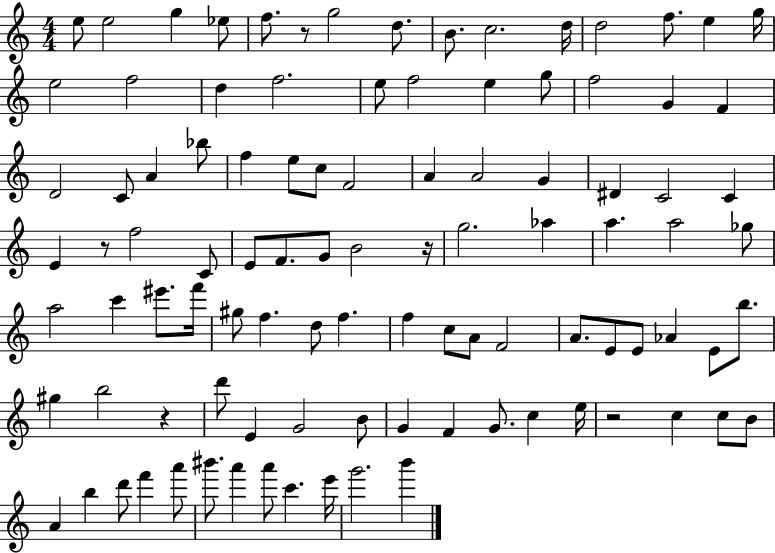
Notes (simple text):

E5/e E5/h G5/q Eb5/e F5/e. R/e G5/h D5/e. B4/e. C5/h. D5/s D5/h F5/e. E5/q G5/s E5/h F5/h D5/q F5/h. E5/e F5/h E5/q G5/e F5/h G4/q F4/q D4/h C4/e A4/q Bb5/e F5/q E5/e C5/e F4/h A4/q A4/h G4/q D#4/q C4/h C4/q E4/q R/e F5/h C4/e E4/e F4/e. G4/e B4/h R/s G5/h. Ab5/q A5/q. A5/h Gb5/e A5/h C6/q E#6/e. F6/s G#5/e F5/q. D5/e F5/q. F5/q C5/e A4/e F4/h A4/e. E4/e E4/e Ab4/q E4/e B5/e. G#5/q B5/h R/q D6/e E4/q G4/h B4/e G4/q F4/q G4/e. C5/q E5/s R/h C5/q C5/e B4/e A4/q B5/q D6/e F6/q A6/e B#6/e. A6/q A6/e C6/q. E6/s G6/h. B6/q